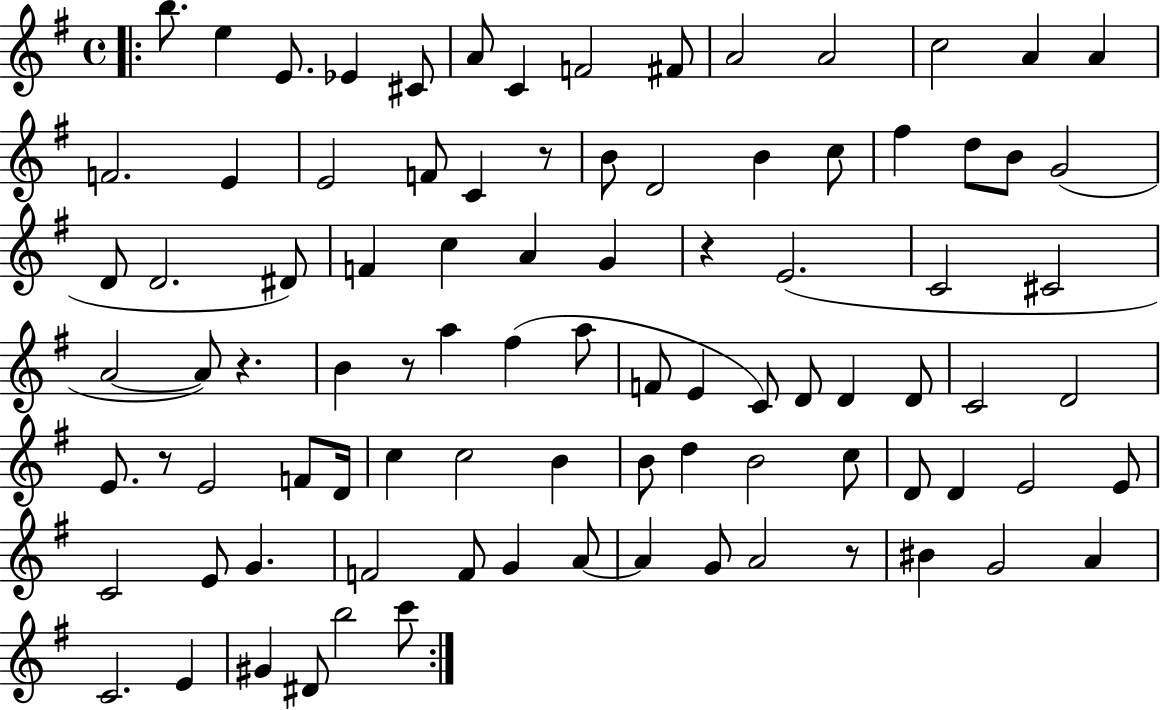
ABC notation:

X:1
T:
M:C
L:1/8
K:G
|: b3/2 e2 E3/2 _E2 ^C | A C2 =F4 ^F | A4 A4 | c4 A2 A2 |
=F6 E2 | E4 =F C2 z | B D4 B2 c | f2 d B (G4 |
D D6 ^D) | =F2 c2 A2 G2 | z2 (E6 | C4 ^C4 |
A4- A) z3 | B2 z a2 (f2 a | =F E2 C) D D2 D | C4 D4 |
E3/2 z E4 =F D/2 | c2 c4 B2 | B d2 B4 c | D D2 E4 E |
C4 E G3 | =F4 =F G2 A- | A2 G A4 z | ^B2 G4 A2 |
C6 E2 | ^G2 ^D b4 c' :|